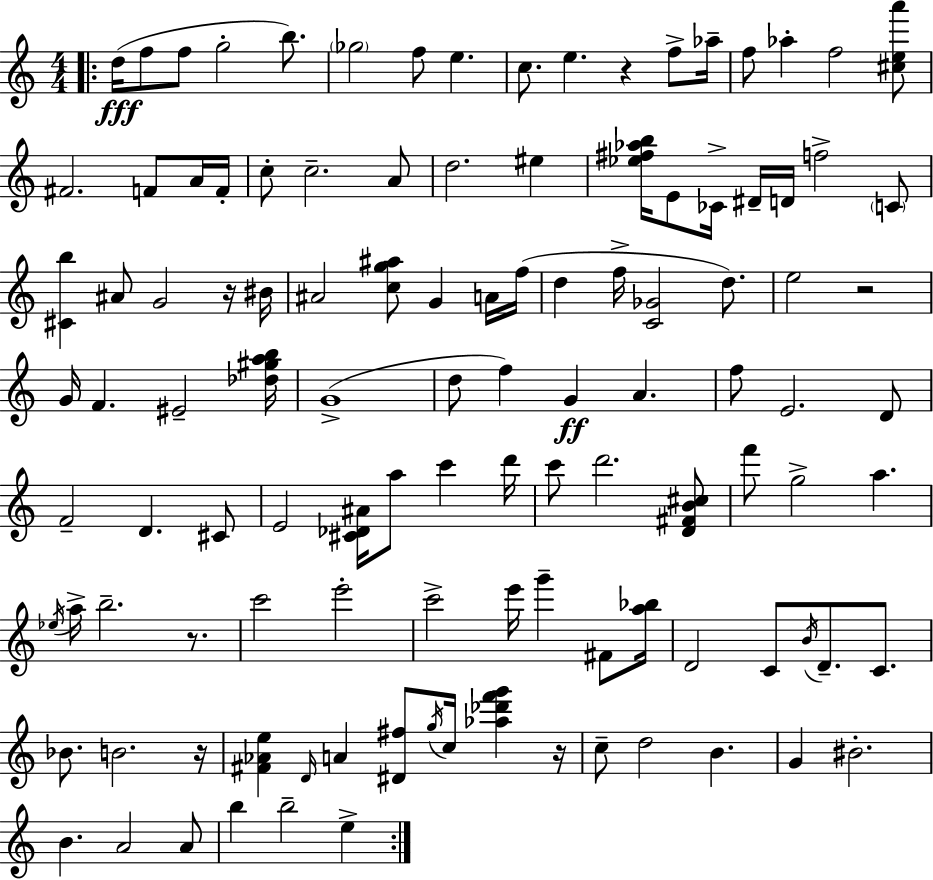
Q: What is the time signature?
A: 4/4